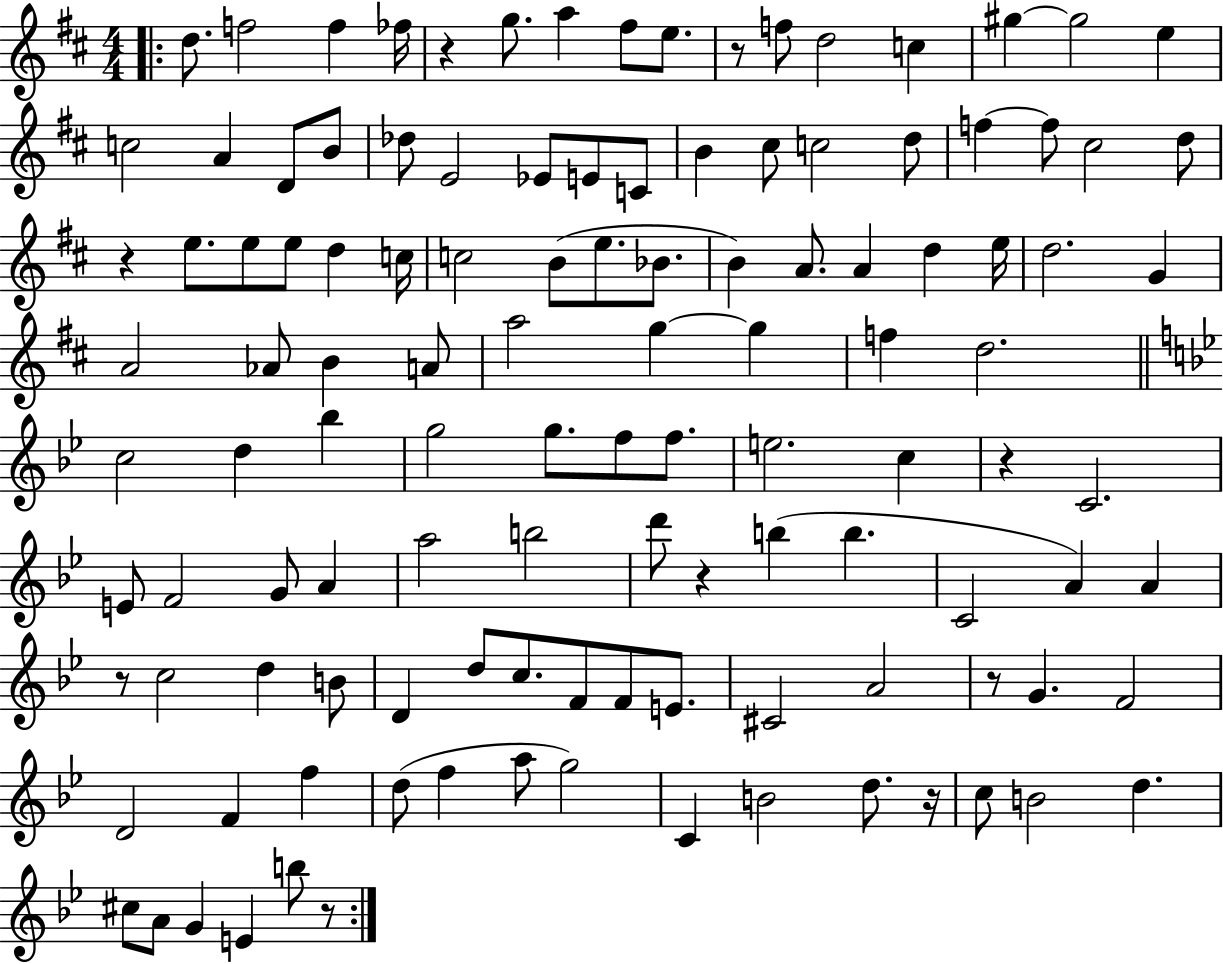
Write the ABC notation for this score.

X:1
T:
M:4/4
L:1/8
K:D
|: d3/2 =f4 =f2 _f/2 | z2 g3/2 a2 f e3/2 | z =f d4 =c2 | ^g2- ^g4 e2 |
=c4 A2 D B | _d E4 _E =E =C | B2 c =c4 d | =f2- =f c4 d |
z2 e3/2 e e d2 =c/2 | =c4 (B e3/2 _B3/2 | B2) A3/2 A2 d2 e/2 | d6 G2 |
A4 _A B2 =A | a4 g2- g2 | =f2 d6 ||
K:Gm
c4 d2 b2 | g4 g3/2 f f3/2 | =e6 c2 | z2 C6 |
=E F4 G A2 | a4 =b4 | d' z2 (=b2 =b3 | C4 A2) A2 |
z c4 d2 =B | D2 d c3/2 F F =E3/2 | ^C4 A4 | z G3 F4 |
D4 F2 f2 | (d f2 a g4) | C2 =B4 d3/2 z/2 | c =B4 d3 |
^c A G2 =E2 =b z :|